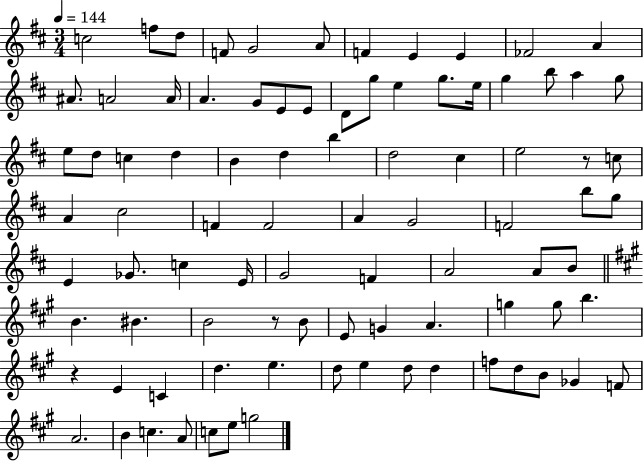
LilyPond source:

{
  \clef treble
  \numericTimeSignature
  \time 3/4
  \key d \major
  \tempo 4 = 144
  c''2 f''8 d''8 | f'8 g'2 a'8 | f'4 e'4 e'4 | fes'2 a'4 | \break ais'8. a'2 a'16 | a'4. g'8 e'8 e'8 | d'8 g''8 e''4 g''8. e''16 | g''4 b''8 a''4 g''8 | \break e''8 d''8 c''4 d''4 | b'4 d''4 b''4 | d''2 cis''4 | e''2 r8 c''8 | \break a'4 cis''2 | f'4 f'2 | a'4 g'2 | f'2 b''8 g''8 | \break e'4 ges'8. c''4 e'16 | g'2 f'4 | a'2 a'8 b'8 | \bar "||" \break \key a \major b'4. bis'4. | b'2 r8 b'8 | e'8 g'4 a'4. | g''4 g''8 b''4. | \break r4 e'4 c'4 | d''4. e''4. | d''8 e''4 d''8 d''4 | f''8 d''8 b'8 ges'4 f'8 | \break a'2. | b'4 c''4. a'8 | c''8 e''8 g''2 | \bar "|."
}